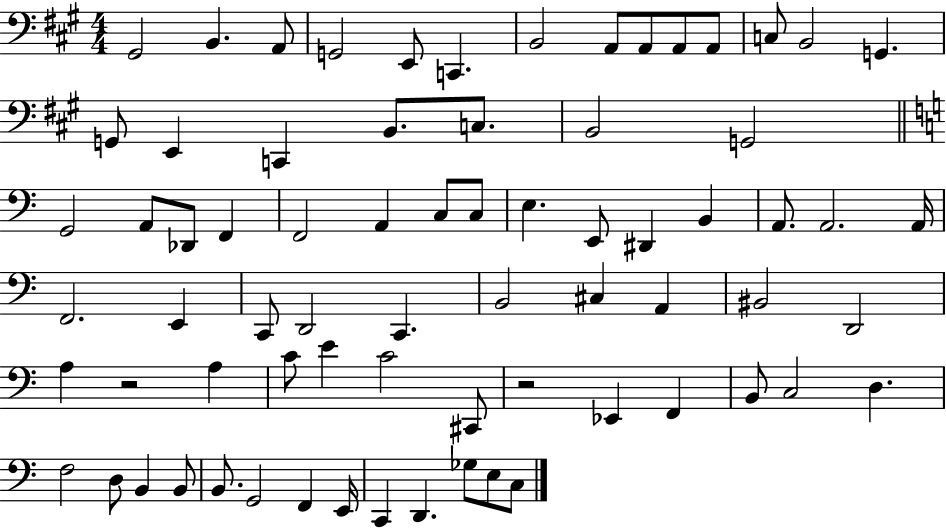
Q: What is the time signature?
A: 4/4